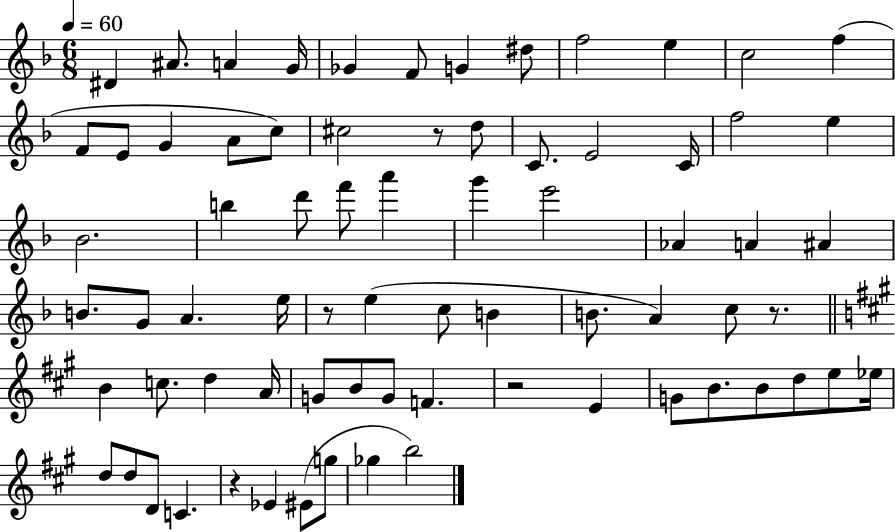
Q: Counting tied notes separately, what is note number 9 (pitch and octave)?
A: F5